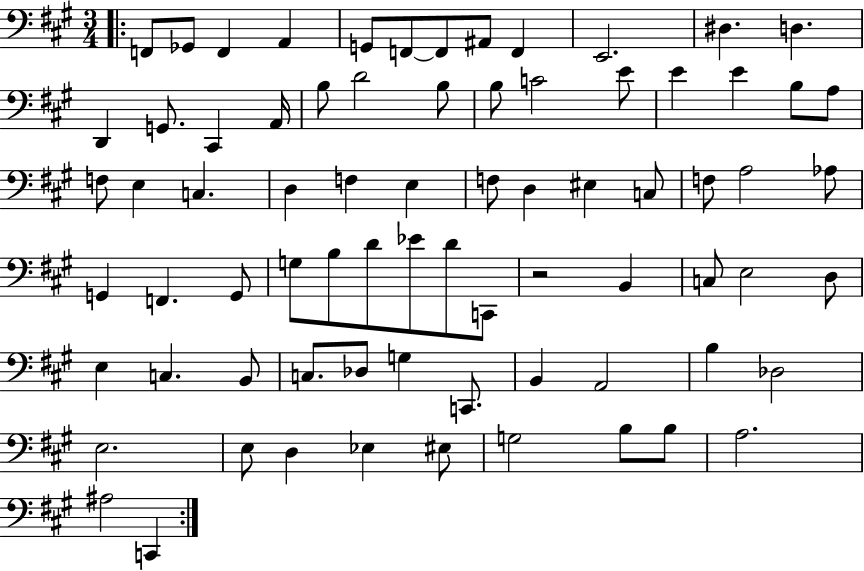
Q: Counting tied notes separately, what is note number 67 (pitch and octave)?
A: Eb3